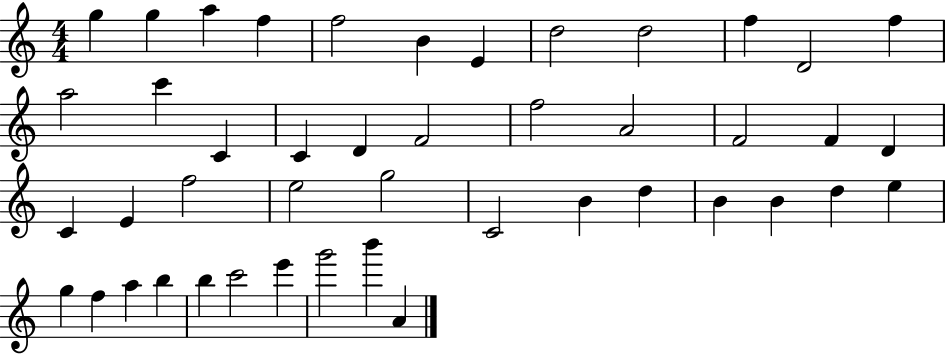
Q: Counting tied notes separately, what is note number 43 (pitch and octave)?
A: G6